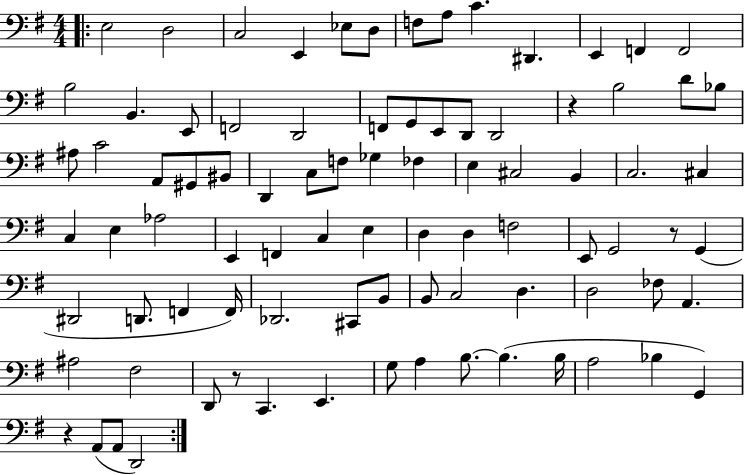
{
  \clef bass
  \numericTimeSignature
  \time 4/4
  \key g \major
  \repeat volta 2 { \bar ".|:" e2 d2 | c2 e,4 ees8 d8 | f8 a8 c'4. dis,4. | e,4 f,4 f,2 | \break b2 b,4. e,8 | f,2 d,2 | f,8 g,8 e,8 d,8 d,2 | r4 b2 d'8 bes8 | \break ais8 c'2 a,8 gis,8 bis,8 | d,4 c8 f8 ges4 fes4 | e4 cis2 b,4 | c2. cis4 | \break c4 e4 aes2 | e,4 f,4 c4 e4 | d4 d4 f2 | e,8 g,2 r8 g,4( | \break dis,2 d,8. f,4 f,16) | des,2. cis,8 b,8 | b,8 c2 d4. | d2 fes8 a,4. | \break ais2 fis2 | d,8 r8 c,4. e,4. | g8 a4 b8.~ b4.( b16 | a2 bes4 g,4) | \break r4 a,8( a,8 d,2) | }
}